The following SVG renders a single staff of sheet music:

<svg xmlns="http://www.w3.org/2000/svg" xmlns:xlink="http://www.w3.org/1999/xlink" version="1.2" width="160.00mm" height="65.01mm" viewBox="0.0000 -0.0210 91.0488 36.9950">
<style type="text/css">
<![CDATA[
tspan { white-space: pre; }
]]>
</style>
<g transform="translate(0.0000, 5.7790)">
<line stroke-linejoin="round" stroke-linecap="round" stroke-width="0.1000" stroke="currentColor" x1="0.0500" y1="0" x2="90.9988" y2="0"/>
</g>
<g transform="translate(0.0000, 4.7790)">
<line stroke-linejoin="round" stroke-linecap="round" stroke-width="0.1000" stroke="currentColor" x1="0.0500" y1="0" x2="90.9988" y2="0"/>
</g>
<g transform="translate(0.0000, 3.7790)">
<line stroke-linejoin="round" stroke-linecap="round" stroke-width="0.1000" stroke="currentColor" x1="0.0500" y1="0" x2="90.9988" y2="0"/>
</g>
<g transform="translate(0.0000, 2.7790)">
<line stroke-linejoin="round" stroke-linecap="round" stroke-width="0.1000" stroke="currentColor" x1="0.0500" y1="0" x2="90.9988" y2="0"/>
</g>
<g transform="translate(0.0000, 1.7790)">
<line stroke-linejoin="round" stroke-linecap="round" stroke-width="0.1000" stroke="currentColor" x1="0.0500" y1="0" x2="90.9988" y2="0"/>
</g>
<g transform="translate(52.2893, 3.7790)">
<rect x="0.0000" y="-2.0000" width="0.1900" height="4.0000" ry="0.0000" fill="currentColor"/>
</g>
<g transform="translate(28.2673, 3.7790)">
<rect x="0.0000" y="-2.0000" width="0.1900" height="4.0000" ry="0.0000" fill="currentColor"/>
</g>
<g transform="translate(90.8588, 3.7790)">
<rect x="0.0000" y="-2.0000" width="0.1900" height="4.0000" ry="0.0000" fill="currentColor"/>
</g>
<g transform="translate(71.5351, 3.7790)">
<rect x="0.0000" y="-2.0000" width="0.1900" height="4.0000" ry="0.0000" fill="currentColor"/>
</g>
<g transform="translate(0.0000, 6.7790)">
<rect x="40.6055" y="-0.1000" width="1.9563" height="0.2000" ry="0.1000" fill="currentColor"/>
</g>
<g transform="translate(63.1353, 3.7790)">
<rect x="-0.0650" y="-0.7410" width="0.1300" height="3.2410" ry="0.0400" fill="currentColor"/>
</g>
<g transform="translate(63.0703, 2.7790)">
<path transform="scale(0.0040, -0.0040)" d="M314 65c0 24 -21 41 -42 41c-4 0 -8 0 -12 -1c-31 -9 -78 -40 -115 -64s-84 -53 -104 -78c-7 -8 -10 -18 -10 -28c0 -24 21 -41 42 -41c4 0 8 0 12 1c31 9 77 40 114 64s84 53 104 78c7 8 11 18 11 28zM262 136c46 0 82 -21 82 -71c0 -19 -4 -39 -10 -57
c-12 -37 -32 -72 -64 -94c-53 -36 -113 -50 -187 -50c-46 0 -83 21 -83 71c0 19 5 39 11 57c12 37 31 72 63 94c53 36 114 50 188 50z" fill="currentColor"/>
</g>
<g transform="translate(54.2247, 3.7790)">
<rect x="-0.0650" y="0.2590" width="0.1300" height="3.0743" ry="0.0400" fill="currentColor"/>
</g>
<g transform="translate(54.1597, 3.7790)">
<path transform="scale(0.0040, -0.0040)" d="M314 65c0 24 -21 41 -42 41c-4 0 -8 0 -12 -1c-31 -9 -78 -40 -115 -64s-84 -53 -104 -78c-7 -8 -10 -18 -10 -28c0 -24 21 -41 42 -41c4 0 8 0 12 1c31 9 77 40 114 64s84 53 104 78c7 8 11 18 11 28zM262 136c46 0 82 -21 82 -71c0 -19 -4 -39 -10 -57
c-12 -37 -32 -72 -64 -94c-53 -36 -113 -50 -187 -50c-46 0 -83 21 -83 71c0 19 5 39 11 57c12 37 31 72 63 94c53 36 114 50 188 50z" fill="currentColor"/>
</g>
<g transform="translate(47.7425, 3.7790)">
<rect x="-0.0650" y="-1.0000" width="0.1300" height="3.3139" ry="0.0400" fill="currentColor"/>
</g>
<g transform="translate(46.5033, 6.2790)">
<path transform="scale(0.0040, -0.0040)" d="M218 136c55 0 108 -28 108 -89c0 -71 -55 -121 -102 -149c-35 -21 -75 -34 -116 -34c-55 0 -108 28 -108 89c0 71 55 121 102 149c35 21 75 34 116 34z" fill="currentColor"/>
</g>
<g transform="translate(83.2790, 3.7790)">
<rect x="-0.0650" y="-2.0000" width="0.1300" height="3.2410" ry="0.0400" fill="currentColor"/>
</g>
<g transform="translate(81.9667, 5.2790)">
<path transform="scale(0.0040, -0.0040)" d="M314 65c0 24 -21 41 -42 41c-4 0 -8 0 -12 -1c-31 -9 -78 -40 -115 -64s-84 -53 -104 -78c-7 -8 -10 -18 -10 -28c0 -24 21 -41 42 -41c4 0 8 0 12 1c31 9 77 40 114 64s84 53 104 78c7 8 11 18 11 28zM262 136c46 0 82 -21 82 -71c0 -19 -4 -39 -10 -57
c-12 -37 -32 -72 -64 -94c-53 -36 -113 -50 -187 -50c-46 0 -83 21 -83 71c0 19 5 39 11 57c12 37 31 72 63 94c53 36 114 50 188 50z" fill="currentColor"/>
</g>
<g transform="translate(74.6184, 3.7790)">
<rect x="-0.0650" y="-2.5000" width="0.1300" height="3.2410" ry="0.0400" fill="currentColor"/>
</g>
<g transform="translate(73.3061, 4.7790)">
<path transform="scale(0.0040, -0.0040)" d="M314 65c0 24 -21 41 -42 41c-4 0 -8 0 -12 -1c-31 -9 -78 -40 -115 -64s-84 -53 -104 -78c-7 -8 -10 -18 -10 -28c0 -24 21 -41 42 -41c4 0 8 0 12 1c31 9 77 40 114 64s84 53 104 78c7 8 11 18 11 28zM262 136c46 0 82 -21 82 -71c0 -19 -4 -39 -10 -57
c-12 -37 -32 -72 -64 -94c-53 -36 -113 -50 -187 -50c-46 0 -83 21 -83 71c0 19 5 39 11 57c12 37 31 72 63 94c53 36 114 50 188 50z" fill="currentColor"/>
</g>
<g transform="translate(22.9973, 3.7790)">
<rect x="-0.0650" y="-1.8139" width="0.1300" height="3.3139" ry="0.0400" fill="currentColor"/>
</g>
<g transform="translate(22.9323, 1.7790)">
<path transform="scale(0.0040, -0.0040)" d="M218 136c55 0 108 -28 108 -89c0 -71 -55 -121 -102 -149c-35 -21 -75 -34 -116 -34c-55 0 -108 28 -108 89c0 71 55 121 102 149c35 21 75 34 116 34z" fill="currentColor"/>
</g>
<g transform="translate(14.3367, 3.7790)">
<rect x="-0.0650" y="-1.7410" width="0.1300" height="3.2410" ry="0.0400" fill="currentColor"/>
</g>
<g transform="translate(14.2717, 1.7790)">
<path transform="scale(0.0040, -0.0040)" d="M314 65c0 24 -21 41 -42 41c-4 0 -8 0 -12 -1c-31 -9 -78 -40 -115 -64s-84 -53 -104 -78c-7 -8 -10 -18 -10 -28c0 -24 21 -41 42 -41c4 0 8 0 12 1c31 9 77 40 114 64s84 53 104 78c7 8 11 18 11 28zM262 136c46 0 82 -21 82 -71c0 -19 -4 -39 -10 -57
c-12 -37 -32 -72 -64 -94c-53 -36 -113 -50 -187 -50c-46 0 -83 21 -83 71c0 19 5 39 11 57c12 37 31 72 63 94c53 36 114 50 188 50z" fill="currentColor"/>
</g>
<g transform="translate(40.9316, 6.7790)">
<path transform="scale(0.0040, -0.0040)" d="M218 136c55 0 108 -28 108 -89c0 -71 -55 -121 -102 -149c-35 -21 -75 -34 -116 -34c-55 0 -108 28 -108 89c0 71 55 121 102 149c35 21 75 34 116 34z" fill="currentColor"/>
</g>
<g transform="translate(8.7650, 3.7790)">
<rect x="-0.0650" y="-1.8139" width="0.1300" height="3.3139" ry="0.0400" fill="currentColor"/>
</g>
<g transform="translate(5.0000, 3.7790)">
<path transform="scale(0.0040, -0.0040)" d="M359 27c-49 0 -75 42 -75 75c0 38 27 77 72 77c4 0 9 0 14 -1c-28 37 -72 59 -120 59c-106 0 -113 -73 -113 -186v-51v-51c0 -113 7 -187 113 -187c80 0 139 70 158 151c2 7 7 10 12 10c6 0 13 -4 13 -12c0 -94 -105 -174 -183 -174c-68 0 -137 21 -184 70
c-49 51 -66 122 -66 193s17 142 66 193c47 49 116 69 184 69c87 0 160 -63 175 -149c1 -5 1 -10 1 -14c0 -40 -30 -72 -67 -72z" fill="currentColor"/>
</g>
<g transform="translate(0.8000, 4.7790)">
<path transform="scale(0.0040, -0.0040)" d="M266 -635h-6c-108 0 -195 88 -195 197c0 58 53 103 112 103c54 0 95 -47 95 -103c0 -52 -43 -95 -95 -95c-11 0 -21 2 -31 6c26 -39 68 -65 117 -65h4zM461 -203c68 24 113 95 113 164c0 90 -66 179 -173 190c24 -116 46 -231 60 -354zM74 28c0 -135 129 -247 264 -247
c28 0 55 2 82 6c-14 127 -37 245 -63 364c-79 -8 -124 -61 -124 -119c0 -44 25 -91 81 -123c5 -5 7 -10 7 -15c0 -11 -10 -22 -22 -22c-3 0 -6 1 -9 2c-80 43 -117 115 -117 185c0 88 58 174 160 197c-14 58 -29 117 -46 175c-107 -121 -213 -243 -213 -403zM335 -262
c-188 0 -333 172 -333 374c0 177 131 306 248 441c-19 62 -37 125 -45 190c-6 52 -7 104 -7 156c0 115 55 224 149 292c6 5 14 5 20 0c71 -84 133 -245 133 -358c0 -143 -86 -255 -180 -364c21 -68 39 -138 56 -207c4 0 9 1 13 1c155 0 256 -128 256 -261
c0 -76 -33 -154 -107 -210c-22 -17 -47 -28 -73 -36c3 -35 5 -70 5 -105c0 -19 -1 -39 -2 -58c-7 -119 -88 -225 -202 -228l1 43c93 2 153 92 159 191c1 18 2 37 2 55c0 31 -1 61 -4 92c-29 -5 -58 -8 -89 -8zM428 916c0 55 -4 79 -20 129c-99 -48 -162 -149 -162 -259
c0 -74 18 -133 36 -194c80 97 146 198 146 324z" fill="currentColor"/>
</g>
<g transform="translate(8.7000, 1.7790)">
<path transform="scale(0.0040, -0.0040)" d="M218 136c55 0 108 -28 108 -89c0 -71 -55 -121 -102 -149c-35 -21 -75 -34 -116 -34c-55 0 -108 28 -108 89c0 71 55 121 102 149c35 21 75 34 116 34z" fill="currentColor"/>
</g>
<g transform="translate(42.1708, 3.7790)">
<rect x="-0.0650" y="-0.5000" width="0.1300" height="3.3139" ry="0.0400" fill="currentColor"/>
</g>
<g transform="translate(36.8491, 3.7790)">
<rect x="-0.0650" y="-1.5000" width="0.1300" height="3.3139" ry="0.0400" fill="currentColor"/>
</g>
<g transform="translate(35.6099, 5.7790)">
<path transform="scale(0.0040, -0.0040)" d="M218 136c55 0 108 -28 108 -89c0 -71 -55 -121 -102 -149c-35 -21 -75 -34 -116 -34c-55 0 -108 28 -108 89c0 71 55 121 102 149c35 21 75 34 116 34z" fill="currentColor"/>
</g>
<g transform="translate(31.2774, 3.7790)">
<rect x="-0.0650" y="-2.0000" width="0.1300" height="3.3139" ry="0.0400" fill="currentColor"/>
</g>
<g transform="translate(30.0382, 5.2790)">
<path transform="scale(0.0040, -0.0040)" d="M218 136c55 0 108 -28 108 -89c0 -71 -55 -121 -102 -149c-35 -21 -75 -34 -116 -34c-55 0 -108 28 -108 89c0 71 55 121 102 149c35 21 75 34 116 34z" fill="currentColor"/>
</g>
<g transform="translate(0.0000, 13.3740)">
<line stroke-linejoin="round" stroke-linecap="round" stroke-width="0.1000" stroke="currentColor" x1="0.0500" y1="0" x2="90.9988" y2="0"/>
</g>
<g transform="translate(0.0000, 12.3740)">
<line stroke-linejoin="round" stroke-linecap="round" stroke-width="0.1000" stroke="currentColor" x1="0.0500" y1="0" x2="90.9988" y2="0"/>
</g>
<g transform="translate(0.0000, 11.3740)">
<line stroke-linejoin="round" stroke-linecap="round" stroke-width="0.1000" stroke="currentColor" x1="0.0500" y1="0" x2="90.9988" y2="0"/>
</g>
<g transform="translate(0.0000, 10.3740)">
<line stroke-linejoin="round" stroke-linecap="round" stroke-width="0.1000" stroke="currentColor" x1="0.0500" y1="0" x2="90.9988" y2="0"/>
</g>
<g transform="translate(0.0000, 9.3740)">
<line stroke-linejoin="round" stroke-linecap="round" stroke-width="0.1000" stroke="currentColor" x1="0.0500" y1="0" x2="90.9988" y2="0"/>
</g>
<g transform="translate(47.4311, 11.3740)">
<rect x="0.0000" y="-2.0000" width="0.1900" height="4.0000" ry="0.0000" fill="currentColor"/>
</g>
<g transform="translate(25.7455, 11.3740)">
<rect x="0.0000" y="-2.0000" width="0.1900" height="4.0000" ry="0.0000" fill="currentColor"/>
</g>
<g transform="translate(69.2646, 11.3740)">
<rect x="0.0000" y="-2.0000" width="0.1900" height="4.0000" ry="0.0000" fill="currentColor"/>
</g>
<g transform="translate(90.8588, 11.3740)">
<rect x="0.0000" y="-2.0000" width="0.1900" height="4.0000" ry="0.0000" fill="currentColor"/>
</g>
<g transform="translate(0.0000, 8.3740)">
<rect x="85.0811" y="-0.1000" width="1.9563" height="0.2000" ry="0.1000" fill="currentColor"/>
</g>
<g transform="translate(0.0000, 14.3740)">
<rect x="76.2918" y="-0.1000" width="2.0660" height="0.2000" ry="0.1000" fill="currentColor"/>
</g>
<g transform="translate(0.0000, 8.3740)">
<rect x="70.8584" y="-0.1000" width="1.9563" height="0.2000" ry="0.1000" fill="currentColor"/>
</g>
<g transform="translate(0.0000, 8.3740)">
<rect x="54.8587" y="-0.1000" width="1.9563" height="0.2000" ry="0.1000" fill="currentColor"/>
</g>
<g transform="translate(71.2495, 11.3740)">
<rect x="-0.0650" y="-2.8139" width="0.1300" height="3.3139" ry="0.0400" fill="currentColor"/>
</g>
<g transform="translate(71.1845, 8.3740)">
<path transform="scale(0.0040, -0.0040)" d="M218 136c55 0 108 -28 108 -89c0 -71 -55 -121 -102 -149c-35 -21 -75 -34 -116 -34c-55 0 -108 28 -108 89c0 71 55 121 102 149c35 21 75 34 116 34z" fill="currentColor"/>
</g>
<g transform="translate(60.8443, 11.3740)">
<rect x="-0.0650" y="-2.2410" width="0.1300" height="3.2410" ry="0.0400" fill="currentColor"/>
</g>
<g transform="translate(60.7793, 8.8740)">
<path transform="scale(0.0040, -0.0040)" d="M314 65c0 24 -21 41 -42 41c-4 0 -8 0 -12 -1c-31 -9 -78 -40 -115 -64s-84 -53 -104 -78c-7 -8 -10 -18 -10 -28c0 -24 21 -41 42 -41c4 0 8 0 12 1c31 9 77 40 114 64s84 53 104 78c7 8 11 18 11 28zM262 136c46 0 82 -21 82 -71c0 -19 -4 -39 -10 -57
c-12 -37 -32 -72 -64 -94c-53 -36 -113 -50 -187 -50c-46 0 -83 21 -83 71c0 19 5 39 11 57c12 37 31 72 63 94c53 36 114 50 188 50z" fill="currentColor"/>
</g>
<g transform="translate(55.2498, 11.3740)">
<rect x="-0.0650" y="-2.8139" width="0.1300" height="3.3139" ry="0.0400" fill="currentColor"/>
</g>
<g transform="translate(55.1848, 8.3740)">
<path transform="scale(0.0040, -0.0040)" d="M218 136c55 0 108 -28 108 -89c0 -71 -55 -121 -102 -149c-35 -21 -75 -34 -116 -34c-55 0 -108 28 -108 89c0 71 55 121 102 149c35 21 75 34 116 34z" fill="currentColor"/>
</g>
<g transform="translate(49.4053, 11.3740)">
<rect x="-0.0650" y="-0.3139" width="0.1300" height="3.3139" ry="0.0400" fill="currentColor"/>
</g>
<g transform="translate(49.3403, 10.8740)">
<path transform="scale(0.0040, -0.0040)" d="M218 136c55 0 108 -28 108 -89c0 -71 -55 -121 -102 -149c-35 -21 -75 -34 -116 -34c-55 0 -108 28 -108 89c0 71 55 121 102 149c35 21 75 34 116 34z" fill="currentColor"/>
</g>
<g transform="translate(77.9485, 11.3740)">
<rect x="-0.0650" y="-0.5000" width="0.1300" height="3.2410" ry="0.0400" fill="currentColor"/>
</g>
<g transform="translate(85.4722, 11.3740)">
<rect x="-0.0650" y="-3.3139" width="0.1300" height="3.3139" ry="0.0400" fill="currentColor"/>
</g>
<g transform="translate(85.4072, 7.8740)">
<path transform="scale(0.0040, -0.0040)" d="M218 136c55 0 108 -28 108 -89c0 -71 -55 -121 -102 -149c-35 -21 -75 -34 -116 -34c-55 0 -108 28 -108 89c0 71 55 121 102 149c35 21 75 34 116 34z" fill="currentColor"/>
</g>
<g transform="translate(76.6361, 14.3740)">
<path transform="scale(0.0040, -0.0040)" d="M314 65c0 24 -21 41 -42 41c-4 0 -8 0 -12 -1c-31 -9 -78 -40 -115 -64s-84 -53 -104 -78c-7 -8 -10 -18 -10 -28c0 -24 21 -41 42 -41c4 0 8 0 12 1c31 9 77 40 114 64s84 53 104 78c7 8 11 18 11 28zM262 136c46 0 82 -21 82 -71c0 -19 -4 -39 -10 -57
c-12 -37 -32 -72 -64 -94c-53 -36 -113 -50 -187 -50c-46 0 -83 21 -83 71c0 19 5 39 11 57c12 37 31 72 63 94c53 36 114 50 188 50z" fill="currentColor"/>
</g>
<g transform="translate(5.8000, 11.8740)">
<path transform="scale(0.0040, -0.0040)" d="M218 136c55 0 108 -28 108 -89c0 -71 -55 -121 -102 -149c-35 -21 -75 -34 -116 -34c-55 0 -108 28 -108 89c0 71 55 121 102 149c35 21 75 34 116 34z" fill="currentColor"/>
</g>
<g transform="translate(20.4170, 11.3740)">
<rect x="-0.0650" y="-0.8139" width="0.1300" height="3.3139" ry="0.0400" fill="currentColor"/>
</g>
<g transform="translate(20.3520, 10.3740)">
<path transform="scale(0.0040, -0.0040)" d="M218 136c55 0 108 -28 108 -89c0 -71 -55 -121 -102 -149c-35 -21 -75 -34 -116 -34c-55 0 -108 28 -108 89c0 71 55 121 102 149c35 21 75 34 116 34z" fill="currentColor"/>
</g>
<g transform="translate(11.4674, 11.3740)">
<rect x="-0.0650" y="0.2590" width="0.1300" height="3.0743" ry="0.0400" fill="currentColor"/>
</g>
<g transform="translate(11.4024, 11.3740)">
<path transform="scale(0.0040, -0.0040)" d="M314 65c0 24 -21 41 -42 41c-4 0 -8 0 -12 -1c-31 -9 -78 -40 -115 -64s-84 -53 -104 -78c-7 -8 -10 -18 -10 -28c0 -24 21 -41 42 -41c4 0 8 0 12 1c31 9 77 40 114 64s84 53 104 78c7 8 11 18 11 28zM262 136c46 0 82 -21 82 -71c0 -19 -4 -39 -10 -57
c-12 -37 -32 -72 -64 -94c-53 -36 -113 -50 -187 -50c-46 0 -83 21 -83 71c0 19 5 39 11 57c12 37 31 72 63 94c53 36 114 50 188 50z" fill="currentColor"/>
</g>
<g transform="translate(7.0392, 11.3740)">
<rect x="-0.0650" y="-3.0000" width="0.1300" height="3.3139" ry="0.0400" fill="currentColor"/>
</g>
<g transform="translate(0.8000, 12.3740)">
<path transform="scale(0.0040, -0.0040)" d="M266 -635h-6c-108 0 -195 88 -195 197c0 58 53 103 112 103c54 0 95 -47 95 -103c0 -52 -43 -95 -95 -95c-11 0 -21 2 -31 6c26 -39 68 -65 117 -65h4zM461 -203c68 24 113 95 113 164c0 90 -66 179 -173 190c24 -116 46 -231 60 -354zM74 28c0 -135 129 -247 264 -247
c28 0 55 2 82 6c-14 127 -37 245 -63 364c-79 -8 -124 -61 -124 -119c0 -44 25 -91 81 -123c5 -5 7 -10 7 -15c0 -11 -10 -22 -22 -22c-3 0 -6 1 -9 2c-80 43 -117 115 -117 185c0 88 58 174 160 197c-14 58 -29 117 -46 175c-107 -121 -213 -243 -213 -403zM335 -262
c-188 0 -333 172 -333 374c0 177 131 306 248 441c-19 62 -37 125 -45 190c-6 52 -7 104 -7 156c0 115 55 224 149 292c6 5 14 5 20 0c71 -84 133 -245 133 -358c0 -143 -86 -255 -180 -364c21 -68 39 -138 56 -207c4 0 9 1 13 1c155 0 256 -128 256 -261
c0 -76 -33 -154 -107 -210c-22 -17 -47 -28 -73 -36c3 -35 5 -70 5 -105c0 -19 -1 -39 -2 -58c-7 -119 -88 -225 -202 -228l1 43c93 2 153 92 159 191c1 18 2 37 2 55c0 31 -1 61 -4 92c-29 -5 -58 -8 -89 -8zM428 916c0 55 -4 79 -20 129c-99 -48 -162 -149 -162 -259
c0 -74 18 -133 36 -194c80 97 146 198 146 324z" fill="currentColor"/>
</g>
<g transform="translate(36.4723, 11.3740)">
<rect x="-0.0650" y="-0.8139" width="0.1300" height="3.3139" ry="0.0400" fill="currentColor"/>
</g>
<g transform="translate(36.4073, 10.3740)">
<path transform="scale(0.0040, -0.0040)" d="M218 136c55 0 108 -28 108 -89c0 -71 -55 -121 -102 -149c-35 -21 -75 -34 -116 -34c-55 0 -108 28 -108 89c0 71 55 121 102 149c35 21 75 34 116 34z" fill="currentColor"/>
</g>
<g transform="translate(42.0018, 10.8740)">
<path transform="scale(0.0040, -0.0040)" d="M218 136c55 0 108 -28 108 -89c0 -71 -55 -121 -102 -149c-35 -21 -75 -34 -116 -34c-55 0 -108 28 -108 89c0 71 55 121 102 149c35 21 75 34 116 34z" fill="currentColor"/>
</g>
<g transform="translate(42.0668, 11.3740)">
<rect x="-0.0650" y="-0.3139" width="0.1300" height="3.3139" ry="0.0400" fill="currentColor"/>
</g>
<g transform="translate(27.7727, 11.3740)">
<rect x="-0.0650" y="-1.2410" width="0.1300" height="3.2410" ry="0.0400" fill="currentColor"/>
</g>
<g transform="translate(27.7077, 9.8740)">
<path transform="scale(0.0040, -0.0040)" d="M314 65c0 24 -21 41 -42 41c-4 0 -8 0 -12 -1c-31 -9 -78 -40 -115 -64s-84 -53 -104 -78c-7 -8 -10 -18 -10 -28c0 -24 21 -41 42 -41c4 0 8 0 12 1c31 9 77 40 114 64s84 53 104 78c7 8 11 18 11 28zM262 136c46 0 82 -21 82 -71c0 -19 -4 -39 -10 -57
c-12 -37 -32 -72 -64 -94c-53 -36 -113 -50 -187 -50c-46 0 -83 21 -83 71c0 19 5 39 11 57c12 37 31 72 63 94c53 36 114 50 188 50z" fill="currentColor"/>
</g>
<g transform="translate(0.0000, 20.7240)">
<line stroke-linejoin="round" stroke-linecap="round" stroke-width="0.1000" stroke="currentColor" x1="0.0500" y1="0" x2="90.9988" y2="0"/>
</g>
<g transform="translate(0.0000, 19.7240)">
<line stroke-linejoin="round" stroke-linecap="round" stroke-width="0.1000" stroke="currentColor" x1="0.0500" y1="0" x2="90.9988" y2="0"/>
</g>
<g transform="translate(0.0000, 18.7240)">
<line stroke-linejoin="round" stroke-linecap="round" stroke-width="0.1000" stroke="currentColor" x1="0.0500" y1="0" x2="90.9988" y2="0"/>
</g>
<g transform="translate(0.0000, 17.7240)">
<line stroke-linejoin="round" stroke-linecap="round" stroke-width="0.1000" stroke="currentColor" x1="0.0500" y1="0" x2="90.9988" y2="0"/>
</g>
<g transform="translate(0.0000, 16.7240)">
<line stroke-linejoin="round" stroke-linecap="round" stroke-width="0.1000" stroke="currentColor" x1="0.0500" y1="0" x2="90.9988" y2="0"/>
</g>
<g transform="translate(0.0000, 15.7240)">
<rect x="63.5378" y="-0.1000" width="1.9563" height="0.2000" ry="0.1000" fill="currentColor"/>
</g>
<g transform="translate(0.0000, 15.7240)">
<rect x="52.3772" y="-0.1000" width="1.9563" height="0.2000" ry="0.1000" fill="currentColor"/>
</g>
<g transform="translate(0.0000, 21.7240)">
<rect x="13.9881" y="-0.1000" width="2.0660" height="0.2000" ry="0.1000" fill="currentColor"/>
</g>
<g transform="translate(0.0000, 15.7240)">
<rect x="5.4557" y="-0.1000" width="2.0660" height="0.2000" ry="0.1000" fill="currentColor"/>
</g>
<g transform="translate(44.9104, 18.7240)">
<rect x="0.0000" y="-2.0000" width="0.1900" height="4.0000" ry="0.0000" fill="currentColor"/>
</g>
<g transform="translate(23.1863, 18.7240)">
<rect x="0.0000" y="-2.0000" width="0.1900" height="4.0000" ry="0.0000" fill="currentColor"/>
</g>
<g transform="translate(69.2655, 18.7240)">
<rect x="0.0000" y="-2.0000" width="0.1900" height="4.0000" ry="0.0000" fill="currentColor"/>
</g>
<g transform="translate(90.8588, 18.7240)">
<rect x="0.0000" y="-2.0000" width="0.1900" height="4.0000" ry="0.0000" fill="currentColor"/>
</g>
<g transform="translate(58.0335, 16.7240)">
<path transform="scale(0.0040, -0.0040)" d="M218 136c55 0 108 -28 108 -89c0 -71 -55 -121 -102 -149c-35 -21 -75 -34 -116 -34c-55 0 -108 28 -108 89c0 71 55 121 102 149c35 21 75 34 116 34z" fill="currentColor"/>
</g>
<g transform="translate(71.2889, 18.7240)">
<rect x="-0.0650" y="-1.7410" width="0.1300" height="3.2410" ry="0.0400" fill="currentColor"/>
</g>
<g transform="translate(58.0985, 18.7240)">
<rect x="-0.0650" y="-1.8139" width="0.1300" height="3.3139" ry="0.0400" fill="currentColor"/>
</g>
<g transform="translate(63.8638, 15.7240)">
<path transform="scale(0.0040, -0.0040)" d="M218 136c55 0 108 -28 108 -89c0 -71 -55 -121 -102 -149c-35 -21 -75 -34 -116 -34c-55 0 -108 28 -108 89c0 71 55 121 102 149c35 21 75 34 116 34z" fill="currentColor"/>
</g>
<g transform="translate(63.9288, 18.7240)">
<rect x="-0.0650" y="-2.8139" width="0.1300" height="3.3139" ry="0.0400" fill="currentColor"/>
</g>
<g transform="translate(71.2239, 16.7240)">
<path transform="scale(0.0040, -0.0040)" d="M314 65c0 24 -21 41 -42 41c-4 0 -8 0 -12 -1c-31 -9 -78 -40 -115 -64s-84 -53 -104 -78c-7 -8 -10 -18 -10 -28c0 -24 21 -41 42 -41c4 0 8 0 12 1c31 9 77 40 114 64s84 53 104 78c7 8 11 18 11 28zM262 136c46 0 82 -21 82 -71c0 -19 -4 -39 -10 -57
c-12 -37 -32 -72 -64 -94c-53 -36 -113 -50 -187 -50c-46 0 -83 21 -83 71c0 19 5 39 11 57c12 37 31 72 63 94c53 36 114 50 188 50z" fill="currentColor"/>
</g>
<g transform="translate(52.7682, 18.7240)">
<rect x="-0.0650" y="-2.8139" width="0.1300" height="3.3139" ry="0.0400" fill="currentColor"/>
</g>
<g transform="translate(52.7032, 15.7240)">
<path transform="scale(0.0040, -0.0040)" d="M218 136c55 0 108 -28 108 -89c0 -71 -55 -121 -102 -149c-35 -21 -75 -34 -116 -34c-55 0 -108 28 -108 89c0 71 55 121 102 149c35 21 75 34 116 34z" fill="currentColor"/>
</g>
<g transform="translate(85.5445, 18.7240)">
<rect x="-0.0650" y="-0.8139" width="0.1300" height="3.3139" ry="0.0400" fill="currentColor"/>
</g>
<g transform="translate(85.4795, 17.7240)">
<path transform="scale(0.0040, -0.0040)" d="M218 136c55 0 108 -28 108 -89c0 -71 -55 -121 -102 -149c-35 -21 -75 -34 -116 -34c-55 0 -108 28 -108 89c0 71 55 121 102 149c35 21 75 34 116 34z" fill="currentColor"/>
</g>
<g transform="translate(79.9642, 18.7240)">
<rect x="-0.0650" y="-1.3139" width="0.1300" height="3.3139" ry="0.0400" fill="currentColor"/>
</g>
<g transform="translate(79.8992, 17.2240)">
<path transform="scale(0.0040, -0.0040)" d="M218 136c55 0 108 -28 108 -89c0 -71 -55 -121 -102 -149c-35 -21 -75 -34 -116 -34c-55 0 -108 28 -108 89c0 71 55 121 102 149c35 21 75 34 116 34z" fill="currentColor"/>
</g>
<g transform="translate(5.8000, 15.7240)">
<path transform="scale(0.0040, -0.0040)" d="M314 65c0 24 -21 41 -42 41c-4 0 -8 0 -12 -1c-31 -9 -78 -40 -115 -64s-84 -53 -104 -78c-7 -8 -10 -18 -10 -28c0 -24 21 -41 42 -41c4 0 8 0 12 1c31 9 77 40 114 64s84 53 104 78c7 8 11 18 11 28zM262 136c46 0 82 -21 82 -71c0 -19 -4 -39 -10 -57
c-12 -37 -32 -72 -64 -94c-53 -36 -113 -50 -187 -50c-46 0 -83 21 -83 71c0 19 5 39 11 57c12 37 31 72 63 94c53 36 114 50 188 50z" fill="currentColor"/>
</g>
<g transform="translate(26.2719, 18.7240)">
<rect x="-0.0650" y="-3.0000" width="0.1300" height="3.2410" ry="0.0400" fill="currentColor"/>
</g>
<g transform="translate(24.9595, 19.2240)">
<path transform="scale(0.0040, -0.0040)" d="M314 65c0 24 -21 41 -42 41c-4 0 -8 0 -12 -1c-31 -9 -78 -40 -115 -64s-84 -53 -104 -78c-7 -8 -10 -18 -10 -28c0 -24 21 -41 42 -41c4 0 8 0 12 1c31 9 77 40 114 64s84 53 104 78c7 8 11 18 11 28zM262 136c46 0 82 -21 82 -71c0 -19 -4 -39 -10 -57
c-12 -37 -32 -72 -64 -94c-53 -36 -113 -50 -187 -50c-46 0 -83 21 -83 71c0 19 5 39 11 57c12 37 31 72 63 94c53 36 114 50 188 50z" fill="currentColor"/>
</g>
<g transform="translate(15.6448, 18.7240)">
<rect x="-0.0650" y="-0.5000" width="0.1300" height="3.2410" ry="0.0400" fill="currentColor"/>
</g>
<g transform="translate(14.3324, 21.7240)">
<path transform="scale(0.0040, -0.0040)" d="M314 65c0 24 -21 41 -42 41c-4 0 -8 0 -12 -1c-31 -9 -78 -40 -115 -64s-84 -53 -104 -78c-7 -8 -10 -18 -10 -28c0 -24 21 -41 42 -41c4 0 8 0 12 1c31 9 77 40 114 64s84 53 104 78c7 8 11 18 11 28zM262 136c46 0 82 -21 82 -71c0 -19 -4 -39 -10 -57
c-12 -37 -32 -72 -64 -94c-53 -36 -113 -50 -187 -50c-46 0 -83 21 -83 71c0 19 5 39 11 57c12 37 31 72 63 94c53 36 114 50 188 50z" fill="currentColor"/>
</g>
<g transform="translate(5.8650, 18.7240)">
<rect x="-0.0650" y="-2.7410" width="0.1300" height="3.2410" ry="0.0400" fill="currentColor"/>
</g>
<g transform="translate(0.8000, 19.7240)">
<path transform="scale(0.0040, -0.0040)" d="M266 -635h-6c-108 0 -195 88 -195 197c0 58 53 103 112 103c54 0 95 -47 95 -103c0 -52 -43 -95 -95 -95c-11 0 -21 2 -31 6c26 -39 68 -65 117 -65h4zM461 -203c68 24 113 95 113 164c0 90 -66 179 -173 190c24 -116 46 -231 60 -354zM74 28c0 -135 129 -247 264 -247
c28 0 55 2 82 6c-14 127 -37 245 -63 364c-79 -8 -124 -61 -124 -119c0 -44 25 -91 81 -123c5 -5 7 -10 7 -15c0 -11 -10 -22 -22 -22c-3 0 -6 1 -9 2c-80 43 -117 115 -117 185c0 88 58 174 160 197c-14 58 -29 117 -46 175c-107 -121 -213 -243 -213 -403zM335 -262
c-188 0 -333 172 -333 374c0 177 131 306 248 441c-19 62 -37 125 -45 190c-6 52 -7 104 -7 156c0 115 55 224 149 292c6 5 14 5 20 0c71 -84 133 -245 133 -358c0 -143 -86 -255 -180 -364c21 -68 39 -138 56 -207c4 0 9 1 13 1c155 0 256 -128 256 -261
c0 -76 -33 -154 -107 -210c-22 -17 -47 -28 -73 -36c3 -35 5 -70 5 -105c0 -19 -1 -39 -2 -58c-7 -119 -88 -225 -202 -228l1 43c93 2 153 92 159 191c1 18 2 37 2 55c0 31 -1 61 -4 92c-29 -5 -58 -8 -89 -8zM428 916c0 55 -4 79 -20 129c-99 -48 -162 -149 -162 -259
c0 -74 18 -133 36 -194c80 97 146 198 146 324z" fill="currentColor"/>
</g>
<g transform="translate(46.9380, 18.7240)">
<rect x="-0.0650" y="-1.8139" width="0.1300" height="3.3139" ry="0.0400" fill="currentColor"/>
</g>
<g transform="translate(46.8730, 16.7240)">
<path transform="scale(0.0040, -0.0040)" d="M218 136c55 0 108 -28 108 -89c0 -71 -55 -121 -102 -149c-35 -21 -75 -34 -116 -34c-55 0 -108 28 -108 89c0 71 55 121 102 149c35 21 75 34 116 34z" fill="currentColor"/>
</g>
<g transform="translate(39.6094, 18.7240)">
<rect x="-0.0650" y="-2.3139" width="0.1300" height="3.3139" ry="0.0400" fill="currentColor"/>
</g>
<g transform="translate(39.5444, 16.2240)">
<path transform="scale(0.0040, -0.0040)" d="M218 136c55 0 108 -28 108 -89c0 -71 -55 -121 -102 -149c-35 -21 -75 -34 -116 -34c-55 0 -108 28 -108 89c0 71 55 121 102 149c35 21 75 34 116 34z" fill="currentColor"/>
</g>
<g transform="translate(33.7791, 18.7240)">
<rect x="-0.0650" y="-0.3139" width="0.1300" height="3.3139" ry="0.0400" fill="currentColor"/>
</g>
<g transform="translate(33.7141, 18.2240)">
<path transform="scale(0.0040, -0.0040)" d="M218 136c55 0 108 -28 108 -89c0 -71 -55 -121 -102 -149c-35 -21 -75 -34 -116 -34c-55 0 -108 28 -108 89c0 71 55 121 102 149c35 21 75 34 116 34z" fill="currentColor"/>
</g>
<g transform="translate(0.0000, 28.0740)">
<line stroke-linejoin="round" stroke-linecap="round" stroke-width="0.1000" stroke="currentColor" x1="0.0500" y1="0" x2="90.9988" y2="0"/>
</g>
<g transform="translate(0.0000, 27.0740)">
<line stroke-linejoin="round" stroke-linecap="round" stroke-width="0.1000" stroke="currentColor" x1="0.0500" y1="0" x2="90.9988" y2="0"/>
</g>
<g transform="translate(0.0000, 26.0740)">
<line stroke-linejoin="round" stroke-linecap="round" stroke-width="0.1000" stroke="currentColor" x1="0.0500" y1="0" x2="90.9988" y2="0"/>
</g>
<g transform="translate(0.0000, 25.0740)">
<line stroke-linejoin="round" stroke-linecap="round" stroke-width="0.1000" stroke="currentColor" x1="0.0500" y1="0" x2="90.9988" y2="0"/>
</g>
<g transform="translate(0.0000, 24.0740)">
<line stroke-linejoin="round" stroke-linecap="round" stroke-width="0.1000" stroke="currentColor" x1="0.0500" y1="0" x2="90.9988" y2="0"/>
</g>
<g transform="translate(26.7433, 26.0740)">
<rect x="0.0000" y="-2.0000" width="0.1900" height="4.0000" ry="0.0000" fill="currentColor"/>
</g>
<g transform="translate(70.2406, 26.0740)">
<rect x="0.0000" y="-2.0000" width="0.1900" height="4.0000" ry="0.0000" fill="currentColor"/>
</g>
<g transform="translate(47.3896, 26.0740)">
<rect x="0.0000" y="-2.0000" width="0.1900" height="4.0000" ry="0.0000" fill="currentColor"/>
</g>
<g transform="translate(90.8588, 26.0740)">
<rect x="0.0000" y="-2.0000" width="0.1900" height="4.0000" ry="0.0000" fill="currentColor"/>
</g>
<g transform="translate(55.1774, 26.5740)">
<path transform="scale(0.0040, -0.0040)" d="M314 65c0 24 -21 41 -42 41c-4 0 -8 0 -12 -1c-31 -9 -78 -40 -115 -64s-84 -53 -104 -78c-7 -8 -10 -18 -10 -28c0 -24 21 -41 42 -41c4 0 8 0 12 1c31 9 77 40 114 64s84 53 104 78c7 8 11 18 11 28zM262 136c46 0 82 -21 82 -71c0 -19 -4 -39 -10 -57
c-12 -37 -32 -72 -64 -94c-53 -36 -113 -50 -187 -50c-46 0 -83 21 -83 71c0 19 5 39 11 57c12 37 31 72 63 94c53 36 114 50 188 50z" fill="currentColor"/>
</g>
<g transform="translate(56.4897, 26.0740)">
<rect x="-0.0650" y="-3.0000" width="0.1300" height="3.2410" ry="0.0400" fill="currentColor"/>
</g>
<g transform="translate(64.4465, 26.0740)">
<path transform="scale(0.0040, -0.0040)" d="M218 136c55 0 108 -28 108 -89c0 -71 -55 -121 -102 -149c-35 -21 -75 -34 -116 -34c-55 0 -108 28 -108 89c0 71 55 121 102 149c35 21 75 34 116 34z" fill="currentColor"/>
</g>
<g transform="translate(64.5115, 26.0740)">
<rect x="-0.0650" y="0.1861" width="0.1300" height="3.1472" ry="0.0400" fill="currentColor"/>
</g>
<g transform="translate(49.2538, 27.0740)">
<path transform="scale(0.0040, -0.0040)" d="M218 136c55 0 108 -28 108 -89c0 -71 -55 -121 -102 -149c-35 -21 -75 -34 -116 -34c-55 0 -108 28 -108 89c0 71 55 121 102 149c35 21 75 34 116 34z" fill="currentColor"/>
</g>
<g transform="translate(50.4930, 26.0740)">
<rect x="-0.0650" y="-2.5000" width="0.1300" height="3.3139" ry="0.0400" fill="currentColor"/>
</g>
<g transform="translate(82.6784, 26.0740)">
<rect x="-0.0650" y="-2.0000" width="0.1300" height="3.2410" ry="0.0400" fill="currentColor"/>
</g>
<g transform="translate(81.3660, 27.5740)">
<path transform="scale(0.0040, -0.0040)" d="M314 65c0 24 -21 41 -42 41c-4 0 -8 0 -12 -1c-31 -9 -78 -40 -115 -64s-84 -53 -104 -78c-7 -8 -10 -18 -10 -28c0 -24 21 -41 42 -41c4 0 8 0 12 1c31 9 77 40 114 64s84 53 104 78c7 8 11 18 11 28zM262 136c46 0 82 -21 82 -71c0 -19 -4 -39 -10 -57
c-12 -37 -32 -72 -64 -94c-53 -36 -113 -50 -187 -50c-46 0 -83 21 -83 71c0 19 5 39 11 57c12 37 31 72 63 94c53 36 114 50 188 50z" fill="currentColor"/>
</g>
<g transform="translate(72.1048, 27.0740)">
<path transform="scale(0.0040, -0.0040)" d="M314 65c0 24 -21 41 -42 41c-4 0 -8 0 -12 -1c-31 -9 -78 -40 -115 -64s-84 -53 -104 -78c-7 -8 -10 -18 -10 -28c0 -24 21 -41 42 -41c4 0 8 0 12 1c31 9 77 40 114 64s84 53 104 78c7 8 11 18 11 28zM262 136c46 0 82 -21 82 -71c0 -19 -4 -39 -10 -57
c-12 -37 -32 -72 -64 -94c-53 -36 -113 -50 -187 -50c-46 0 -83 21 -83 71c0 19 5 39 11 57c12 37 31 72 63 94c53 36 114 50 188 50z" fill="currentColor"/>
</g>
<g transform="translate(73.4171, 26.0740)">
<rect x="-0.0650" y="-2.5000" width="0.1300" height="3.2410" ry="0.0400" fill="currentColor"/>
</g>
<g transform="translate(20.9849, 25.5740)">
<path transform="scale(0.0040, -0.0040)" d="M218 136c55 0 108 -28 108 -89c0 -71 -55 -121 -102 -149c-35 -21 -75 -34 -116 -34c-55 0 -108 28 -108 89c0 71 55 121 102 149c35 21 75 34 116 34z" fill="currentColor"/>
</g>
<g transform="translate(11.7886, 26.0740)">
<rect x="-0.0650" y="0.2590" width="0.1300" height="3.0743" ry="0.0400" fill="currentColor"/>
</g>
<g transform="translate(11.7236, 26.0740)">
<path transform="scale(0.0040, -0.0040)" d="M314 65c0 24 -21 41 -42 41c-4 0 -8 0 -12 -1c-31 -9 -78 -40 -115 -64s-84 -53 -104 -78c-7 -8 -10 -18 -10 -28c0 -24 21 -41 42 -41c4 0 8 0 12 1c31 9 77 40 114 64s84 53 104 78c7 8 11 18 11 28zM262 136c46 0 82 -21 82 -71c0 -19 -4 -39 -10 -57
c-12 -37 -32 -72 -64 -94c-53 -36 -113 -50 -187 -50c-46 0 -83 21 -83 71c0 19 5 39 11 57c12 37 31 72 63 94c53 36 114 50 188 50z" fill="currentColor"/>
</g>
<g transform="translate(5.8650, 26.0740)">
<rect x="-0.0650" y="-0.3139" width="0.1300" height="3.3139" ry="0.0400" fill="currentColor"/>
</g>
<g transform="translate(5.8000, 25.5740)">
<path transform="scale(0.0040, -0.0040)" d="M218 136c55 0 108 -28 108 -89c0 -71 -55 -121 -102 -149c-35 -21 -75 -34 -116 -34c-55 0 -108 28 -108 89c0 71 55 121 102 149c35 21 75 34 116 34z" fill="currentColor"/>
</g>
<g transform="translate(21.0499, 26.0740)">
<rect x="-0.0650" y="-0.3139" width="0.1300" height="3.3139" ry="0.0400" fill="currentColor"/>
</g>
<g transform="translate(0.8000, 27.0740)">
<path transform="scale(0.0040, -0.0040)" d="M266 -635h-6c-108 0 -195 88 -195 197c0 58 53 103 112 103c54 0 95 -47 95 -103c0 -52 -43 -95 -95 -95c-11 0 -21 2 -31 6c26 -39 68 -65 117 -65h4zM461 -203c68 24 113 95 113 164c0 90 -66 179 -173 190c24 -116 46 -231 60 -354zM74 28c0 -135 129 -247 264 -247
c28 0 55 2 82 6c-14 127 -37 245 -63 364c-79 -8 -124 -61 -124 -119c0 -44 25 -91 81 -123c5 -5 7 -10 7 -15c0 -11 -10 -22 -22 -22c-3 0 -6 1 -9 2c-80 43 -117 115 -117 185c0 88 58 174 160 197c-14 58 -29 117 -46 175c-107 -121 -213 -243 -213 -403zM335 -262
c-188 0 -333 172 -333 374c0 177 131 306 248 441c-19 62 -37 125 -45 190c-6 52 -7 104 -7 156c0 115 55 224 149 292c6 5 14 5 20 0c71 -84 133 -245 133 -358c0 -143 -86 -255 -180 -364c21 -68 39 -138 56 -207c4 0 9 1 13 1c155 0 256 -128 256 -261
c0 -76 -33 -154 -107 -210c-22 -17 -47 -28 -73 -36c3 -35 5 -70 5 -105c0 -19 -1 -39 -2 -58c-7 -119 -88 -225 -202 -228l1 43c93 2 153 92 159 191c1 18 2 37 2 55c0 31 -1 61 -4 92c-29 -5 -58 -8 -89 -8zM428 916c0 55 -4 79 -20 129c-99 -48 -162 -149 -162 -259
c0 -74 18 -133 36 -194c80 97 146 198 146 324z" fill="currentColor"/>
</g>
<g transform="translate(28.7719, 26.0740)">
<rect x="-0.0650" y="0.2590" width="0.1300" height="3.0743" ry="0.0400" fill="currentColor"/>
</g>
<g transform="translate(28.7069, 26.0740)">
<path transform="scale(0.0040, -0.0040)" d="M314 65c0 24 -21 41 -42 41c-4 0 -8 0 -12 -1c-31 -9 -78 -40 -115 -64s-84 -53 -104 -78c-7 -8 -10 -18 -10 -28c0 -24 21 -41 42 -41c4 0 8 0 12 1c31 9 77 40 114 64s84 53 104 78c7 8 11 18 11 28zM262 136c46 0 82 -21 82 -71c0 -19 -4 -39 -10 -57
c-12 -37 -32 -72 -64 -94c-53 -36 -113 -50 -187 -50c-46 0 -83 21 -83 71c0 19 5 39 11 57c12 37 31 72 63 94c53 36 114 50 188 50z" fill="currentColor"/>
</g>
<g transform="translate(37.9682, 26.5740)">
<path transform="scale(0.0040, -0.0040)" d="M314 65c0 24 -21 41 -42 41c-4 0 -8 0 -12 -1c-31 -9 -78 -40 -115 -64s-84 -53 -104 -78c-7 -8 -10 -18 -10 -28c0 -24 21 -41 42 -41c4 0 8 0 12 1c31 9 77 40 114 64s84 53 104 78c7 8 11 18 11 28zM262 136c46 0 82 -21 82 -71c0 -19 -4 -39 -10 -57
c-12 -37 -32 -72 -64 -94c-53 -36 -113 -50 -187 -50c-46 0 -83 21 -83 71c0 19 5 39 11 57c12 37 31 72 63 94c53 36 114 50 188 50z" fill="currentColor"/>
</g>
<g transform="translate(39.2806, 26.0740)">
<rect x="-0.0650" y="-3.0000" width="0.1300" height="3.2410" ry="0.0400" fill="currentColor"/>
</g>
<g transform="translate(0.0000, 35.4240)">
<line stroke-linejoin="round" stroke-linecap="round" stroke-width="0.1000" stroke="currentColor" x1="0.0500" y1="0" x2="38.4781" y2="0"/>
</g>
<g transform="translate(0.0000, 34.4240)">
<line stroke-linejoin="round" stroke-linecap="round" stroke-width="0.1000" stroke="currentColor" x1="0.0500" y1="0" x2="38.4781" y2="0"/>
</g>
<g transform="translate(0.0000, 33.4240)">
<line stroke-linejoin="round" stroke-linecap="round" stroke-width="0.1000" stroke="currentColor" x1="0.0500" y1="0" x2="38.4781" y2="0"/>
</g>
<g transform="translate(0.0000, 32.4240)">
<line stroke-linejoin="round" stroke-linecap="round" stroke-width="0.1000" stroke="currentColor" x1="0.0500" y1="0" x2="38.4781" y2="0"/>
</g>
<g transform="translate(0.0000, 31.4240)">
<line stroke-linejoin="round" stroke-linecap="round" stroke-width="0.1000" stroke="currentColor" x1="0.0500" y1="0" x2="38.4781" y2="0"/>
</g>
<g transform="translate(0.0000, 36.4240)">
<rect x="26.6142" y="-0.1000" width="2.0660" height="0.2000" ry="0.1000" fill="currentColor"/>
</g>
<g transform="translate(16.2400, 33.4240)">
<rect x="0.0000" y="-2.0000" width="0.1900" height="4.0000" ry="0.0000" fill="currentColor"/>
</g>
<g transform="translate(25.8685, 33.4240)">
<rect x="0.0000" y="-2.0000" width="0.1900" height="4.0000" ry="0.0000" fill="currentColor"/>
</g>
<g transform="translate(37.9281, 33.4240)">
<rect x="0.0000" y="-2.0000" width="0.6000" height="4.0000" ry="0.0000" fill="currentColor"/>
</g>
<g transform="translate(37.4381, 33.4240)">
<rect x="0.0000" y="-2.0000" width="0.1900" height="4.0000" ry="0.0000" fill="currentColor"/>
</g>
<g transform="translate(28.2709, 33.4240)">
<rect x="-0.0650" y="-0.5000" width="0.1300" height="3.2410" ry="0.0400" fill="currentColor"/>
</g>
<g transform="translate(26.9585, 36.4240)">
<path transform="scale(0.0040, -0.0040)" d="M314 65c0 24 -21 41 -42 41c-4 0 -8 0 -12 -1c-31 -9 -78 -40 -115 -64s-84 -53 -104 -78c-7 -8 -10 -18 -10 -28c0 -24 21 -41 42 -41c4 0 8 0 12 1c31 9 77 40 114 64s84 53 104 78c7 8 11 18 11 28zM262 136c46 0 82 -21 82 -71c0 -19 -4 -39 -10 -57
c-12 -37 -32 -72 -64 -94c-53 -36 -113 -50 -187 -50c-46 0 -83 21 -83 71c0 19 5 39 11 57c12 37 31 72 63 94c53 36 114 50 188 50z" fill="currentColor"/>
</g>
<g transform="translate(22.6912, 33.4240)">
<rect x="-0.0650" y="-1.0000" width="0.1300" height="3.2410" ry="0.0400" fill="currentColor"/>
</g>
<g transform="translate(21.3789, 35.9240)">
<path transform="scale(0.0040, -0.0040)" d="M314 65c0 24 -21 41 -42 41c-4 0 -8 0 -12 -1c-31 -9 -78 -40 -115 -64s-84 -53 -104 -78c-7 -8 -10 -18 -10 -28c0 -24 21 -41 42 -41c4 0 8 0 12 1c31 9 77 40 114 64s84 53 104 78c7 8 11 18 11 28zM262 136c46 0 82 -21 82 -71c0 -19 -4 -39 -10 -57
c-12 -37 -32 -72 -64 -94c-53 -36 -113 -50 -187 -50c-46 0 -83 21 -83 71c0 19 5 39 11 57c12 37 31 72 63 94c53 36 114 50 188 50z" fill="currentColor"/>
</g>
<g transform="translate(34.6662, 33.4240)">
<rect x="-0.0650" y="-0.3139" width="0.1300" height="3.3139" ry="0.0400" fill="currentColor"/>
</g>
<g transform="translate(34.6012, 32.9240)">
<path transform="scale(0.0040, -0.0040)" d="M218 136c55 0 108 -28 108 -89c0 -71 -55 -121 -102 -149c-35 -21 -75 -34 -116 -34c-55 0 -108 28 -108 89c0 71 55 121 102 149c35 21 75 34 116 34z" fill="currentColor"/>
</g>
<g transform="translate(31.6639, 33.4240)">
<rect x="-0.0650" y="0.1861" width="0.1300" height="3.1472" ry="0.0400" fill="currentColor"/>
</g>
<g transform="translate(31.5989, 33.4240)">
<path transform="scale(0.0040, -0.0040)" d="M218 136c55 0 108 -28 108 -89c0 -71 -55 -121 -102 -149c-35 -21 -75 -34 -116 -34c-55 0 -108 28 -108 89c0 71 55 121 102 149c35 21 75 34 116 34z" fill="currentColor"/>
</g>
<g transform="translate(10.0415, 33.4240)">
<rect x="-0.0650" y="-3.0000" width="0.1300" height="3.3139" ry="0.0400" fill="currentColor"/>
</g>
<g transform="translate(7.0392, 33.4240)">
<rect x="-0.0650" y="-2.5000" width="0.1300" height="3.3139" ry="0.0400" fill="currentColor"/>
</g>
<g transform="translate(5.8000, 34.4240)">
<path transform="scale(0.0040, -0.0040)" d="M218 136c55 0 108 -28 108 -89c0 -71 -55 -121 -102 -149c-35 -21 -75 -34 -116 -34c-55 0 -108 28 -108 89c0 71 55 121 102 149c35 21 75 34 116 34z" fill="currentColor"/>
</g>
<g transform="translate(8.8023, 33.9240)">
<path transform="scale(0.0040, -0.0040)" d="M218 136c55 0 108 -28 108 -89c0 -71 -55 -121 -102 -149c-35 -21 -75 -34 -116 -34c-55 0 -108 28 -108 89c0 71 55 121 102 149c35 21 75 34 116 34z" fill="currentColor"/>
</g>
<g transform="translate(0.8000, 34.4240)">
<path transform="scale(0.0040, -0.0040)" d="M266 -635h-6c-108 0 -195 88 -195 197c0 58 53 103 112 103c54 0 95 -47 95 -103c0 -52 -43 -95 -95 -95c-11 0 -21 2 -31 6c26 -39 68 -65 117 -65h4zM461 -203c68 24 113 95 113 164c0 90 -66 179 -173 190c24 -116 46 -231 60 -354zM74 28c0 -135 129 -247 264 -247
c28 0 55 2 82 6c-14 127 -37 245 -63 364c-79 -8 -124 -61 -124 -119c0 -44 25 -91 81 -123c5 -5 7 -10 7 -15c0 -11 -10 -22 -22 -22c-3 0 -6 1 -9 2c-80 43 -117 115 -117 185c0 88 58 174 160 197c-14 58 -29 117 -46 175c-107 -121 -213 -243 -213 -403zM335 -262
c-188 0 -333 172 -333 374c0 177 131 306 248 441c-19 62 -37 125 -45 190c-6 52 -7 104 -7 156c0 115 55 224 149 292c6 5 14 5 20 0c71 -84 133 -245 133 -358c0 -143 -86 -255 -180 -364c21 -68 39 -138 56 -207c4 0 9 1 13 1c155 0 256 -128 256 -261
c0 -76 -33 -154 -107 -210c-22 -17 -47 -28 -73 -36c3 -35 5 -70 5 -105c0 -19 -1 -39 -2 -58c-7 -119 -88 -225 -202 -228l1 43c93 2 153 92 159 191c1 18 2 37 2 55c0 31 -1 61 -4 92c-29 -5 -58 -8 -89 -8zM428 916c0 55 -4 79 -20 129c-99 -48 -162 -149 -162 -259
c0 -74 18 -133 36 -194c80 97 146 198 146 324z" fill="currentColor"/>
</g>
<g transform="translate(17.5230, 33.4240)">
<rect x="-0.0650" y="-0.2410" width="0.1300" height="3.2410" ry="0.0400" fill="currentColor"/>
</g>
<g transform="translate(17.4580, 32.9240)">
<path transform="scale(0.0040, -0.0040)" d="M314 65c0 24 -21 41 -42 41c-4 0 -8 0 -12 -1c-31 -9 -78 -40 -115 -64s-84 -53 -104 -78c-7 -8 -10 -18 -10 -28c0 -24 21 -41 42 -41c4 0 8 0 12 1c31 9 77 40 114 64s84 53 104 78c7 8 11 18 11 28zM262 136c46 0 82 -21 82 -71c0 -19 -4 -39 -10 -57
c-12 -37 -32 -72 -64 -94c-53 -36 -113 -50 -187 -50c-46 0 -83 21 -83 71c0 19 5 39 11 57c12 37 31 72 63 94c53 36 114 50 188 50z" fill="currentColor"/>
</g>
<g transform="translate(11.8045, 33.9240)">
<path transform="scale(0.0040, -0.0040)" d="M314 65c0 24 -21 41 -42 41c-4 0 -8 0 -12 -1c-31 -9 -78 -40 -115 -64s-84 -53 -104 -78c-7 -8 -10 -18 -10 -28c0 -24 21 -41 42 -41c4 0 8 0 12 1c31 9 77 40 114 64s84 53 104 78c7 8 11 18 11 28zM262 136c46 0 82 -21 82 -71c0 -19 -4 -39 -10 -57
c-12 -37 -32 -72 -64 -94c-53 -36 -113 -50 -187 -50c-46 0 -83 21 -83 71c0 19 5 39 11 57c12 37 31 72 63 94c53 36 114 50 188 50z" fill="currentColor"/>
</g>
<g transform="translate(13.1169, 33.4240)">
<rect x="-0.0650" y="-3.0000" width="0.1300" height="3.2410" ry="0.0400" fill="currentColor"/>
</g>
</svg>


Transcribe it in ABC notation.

X:1
T:
M:C
L:1/8
K:C
f2 f4 f2 | F2 E2 C2 D2 | B4 d4 | G4 F4 |
A2 B4 d2 | e4 d2 c2 | c2 a2 g4 | a2 C4 b2 |
a4 C4 | A4 c2 g2 | f2 a2 f2 a2 | f4 e2 d2 |
c2 B4 c2 | B4 A4 | G2 A4 B2 | G4 F4 |
G2 A2 A4 | c4 D4 | C4 B2 c2 |]